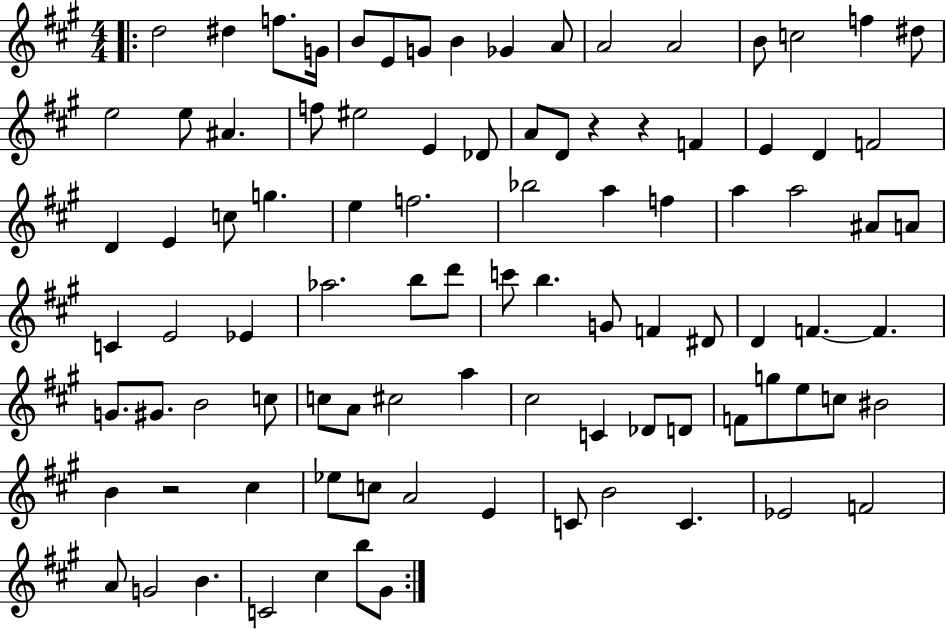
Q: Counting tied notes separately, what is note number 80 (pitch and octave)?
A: C4